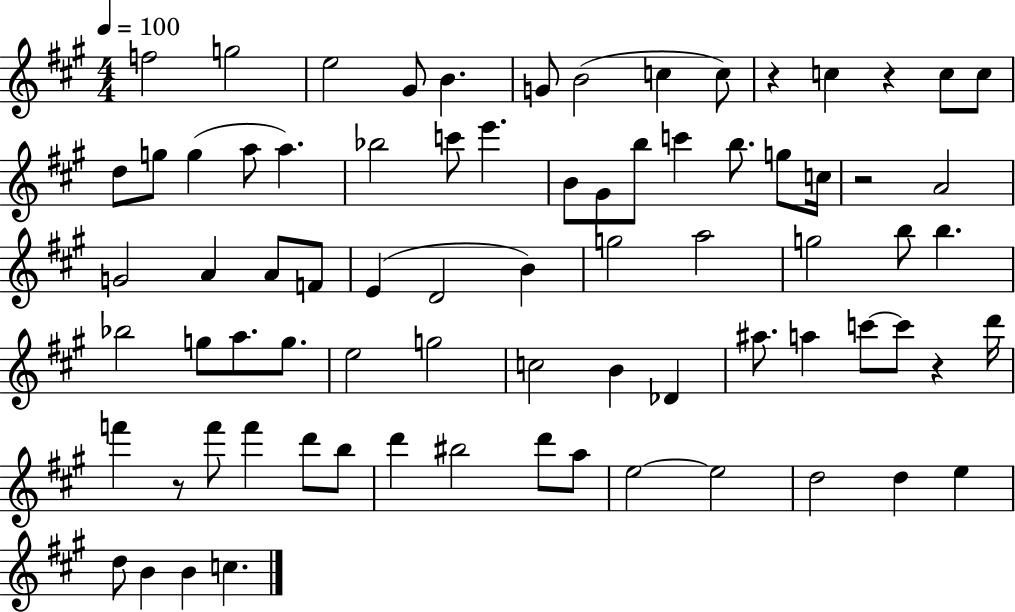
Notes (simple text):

F5/h G5/h E5/h G#4/e B4/q. G4/e B4/h C5/q C5/e R/q C5/q R/q C5/e C5/e D5/e G5/e G5/q A5/e A5/q. Bb5/h C6/e E6/q. B4/e G#4/e B5/e C6/q B5/e. G5/e C5/s R/h A4/h G4/h A4/q A4/e F4/e E4/q D4/h B4/q G5/h A5/h G5/h B5/e B5/q. Bb5/h G5/e A5/e. G5/e. E5/h G5/h C5/h B4/q Db4/q A#5/e. A5/q C6/e C6/e R/q D6/s F6/q R/e F6/e F6/q D6/e B5/e D6/q B#5/h D6/e A5/e E5/h E5/h D5/h D5/q E5/q D5/e B4/q B4/q C5/q.